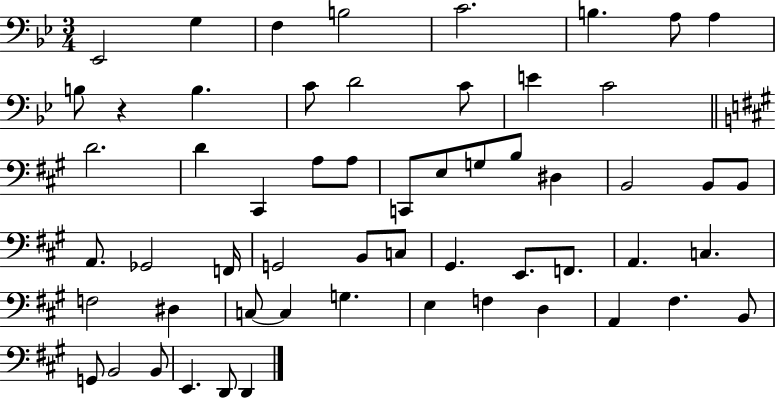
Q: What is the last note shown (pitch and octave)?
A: D2